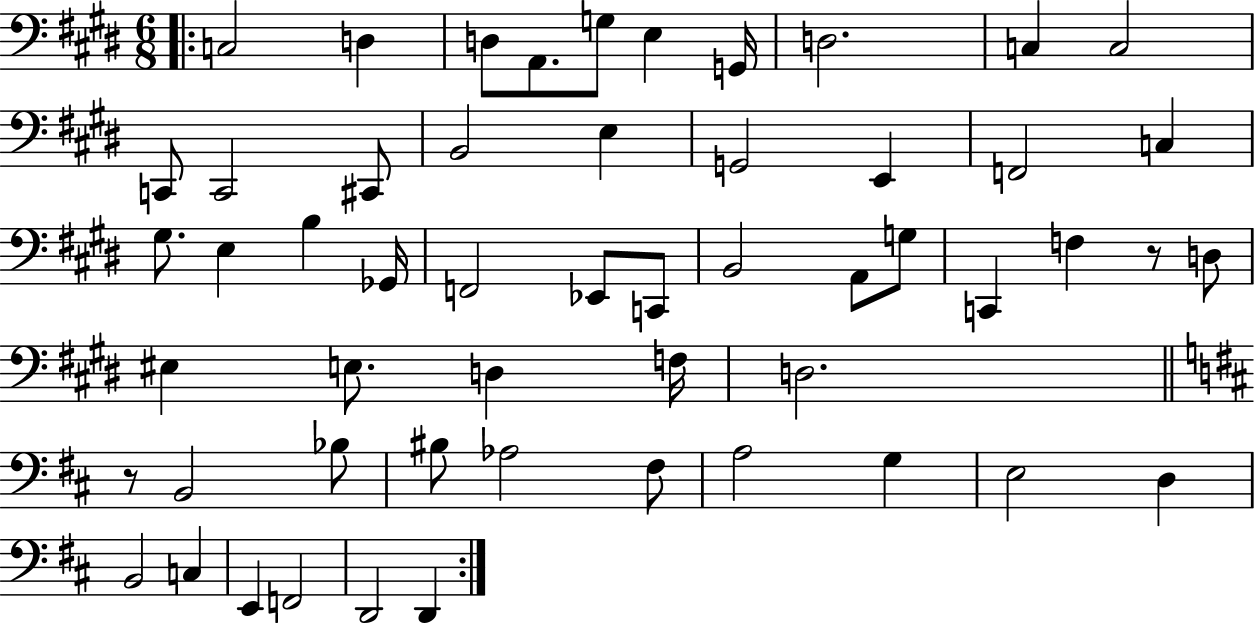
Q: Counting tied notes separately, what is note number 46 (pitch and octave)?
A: D3